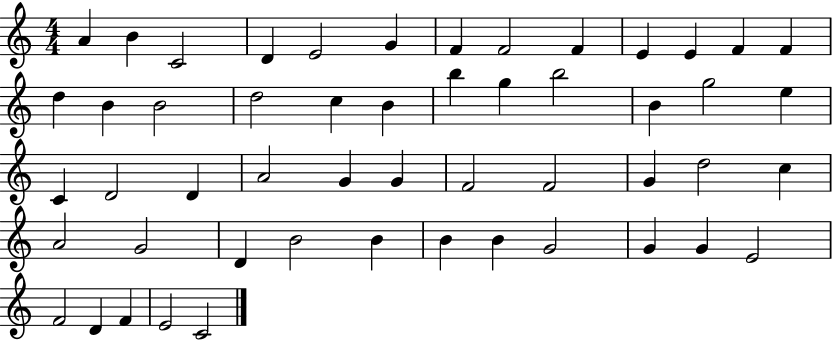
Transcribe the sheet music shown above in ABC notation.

X:1
T:
M:4/4
L:1/8
K:C
A2 B2 C4 | D2 E4 G2 | F2 F4 F2 | E2 E2 F2 F2 |
d2 B2 B4 | d4 c2 B2 | b2 g2 b4 | B2 g4 e2 |
C2 D4 D2 | A4 G2 G2 | F4 F4 | G2 d4 c2 |
A4 G4 | D2 B4 B2 | B2 B2 G4 | G2 G2 E4 |
F4 D2 F2 | E4 C4 |]